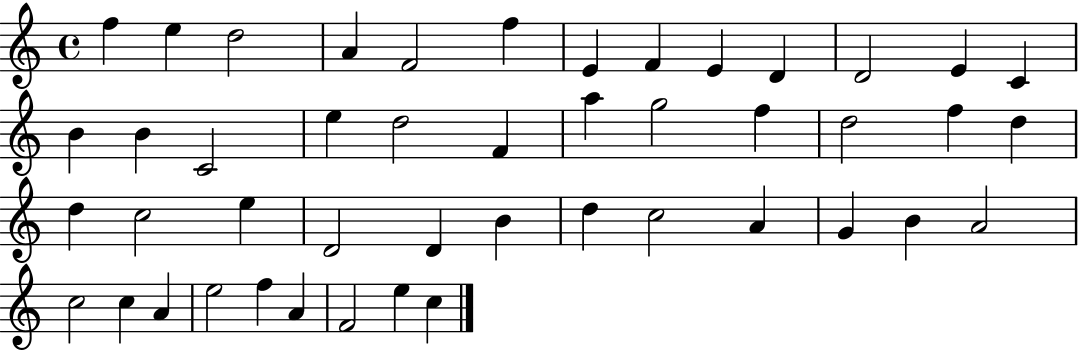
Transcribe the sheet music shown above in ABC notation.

X:1
T:
M:C
L:1/8
K:C
f2 e2 d4 | A2 F4 f2 | E2 F2 E2 D2 | D4 E2 C2 |
B2 B2 C4 | e2 d4 F2 | a2 g4 f2 | d4 f2 d2 |
d2 c4 e2 | D4 D2 B2 | d2 c4 A2 | G2 B2 A4 |
c4 c2 A2 | e4 f2 A2 | F4 e2 c2 |]